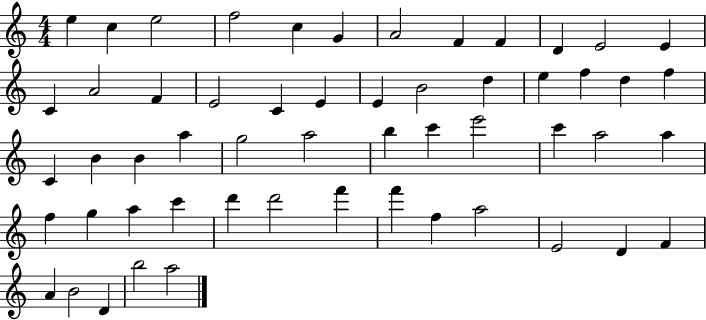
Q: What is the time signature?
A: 4/4